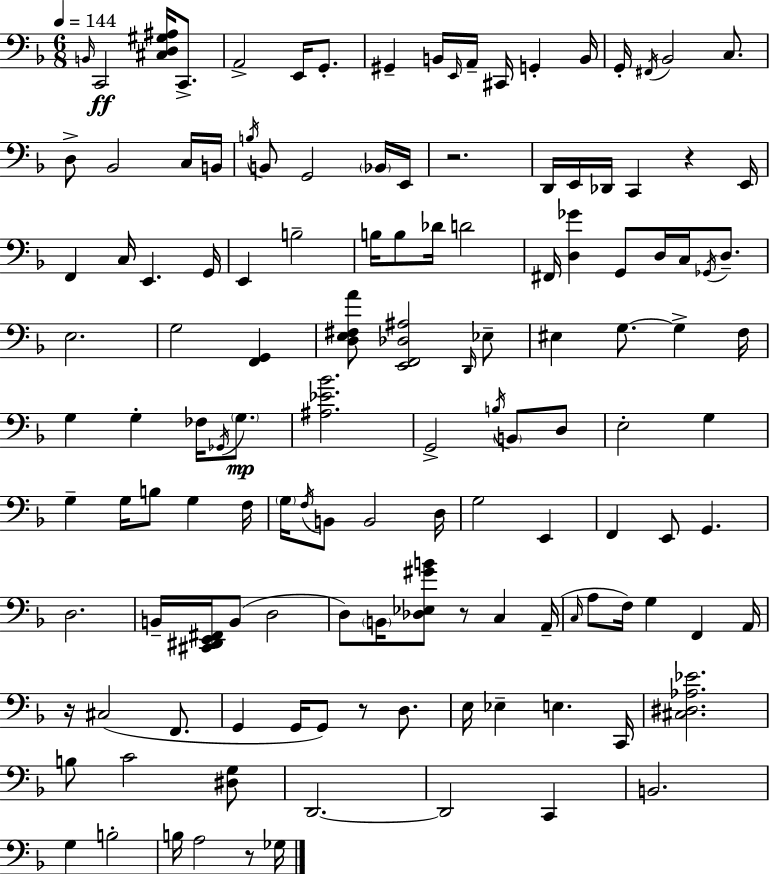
X:1
T:
M:6/8
L:1/8
Q:1/4=144
K:Dm clef=bass
{=B,,/2} !ff!C,,4 [^C,D,^G,^A,]/2 !accent!=C,,3/2 | !accent!A,,4 E,,/2 .G,,3/2 | !tenuto!^G,,2 =B,,/2 {E,,/2} !tenuto!A,,/2 ^C,,/2 .=G,,2 =B,,/2 | .G,,/2 {/^F,,/2} B,,4 C,3/2 |
!accent!D, B,,4 C,/2 =B,,/2 | {/=B,/2} =B,, G,,4 _B,,/2 E,,/2 | z6 | D,,/2 E,,/2 _D,,/2 C,,2 z2 E,,/2 |
F,,2 C,/2 E,,3 G,,/2 | E,,2 !tenuto!=B,4 | =B,/2 =B, _D/2 =D4 | ^F,,/2 [D,_G]2 =G,, D,/2 C,/2 {/_G,,/2} !tenuto!D,3/2 |
E,6 | G,4 [F,,G,,]2 | [D,E,^F,A] [E,,=F,,_D,^A,]4 {=D,,/2} !tenuto!_E, | ^E,2 G,3/2- !accent!G,2 F,/2 |
G,2 .G,2 _F,/2 {/_G,,/2} !mp!=G,3/2 | [^A,_EB]6 | !accent!G,,4 {/=B,/2} =B,, D, | .E,4 G,2 |
!tenuto!G,2 G,/2 =B, G,2 F,/2 | G,/2 {/F,/2} =B,, =B,,4 D,/2 | G,4 E,,2 | F,,2 E,, G,,3 |
D,6 | !tenuto!=B,,/2 [^C,,^D,,E,,^F,,]/2 (=B,, =D,4 | D,) =B,,/2 [_D,_E,^G=B] z C,2 (!tenuto!A,,/2 | {C,/2} A, F,/2) G,2 F,,2 A,,/2 |
z/2 (^C,4 F,,3/2 | G,,2 G,,/2 G,,) z D,3/2 | E,/2 !tenuto!_E,2 =E,3 C,,/2 | [^C,^D,_A,_E]6 |
=B, C4 [^D,G,] | D,,6- | D,,4 C,,2 | =B,,6 |
G,2 .=B,4 | =B,/2 A,4 z _G,/2 |]